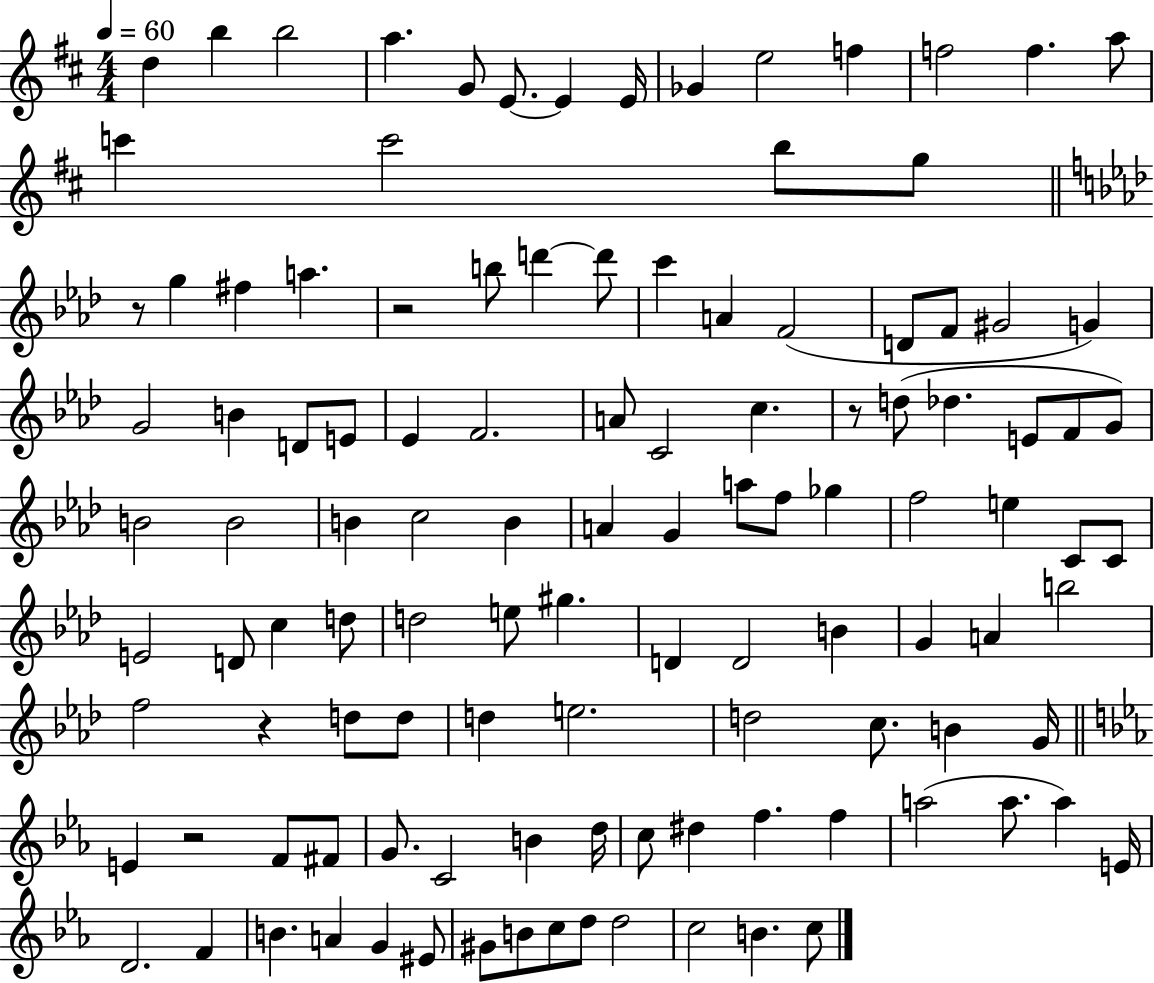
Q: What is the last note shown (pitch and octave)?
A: C5